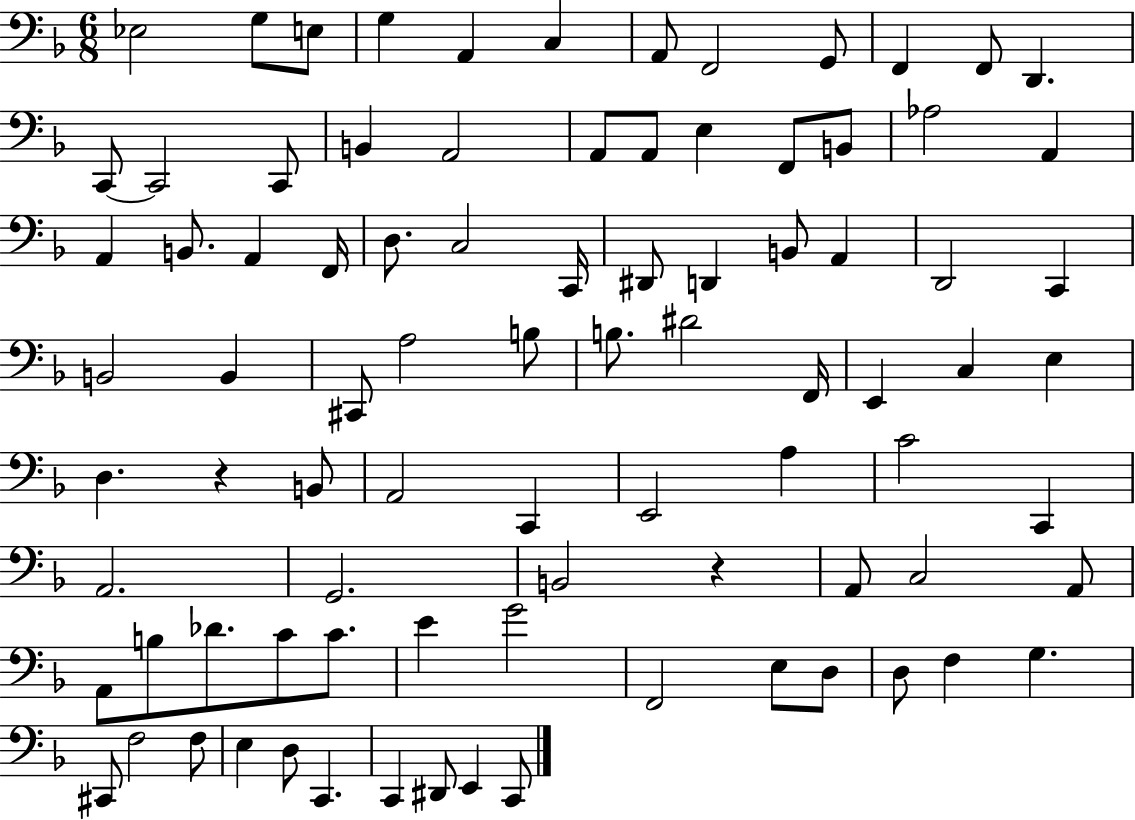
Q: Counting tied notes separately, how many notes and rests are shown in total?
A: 87